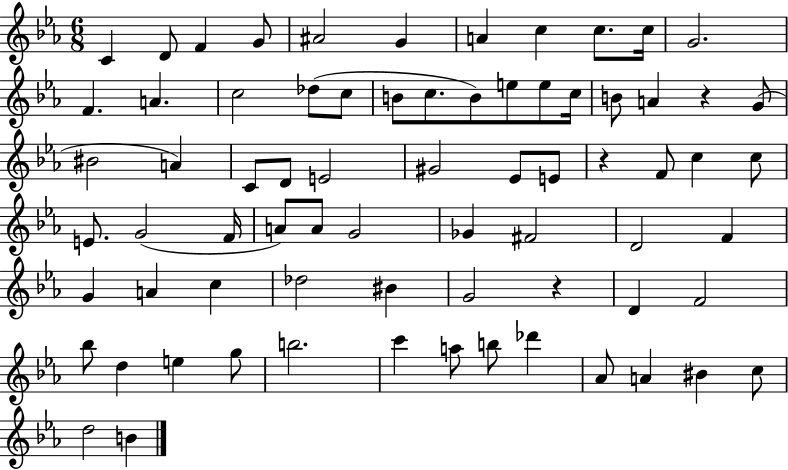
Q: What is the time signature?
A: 6/8